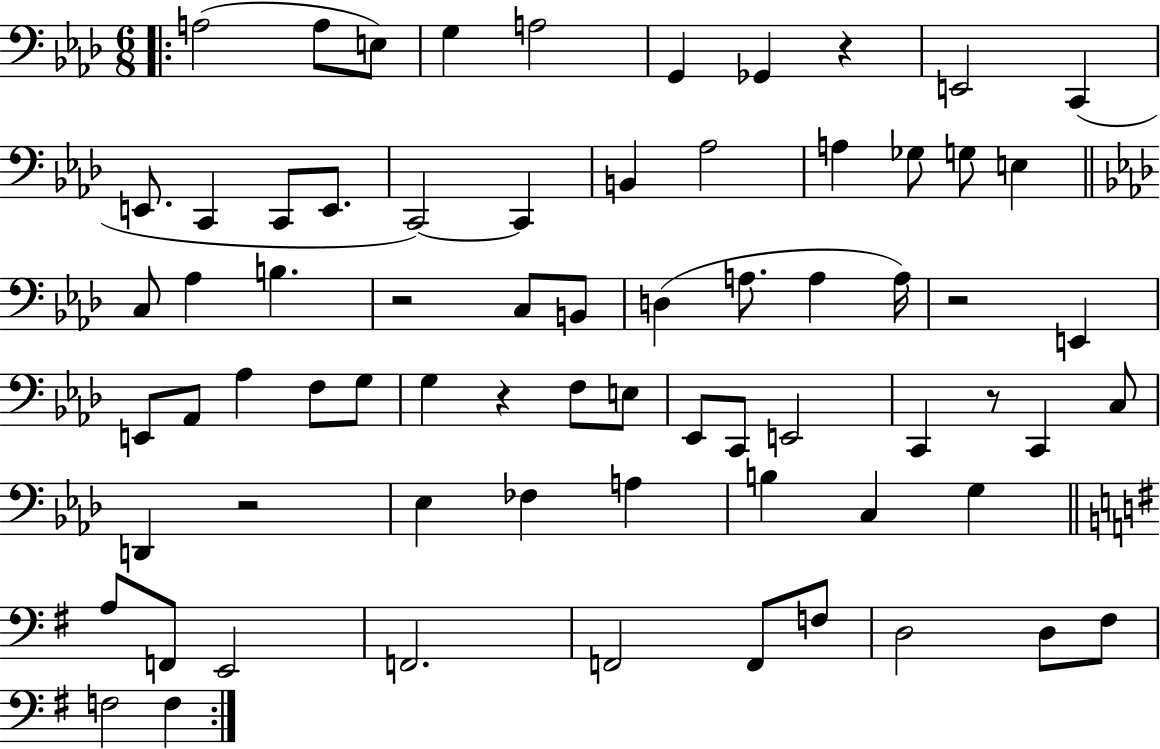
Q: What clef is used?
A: bass